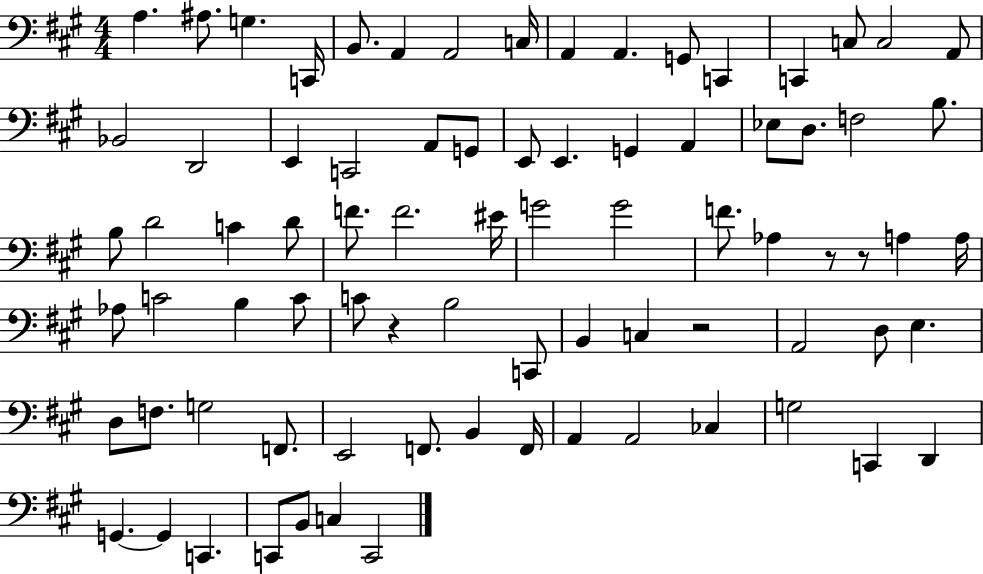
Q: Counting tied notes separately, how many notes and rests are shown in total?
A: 80